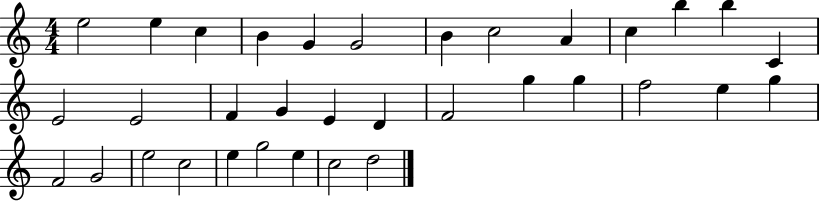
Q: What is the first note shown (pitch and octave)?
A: E5